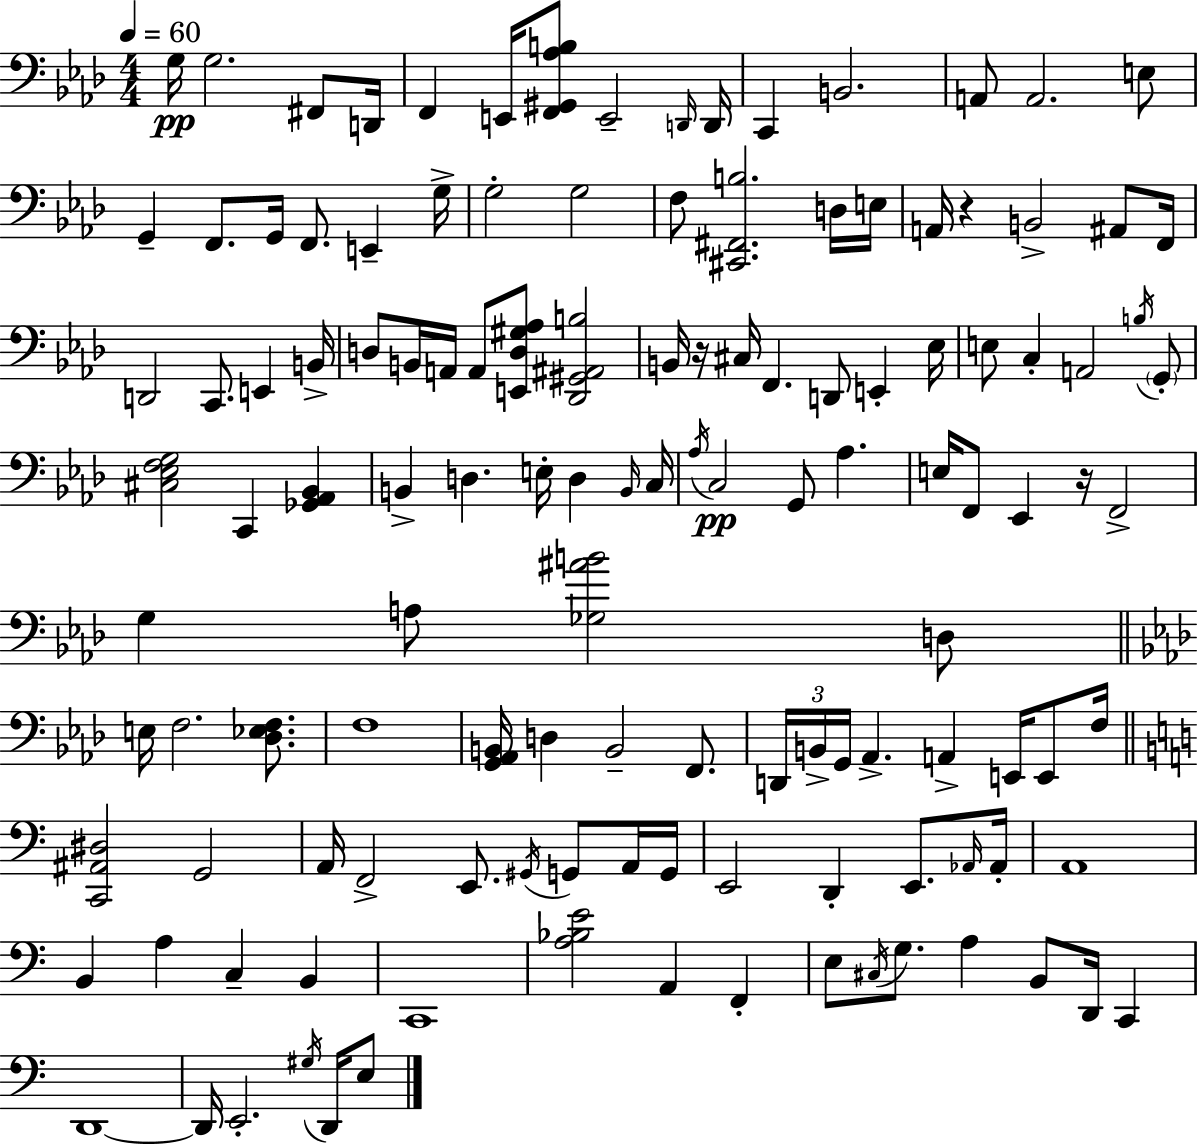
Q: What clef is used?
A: bass